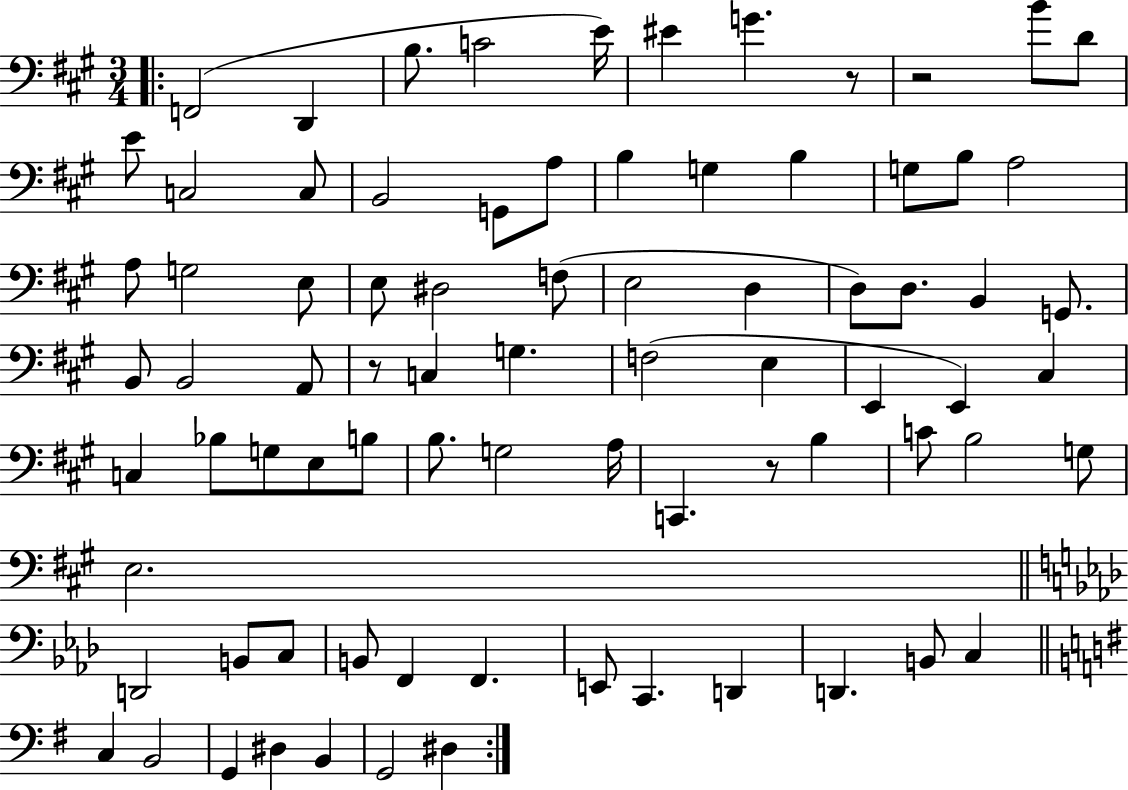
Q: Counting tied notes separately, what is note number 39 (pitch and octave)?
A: F3